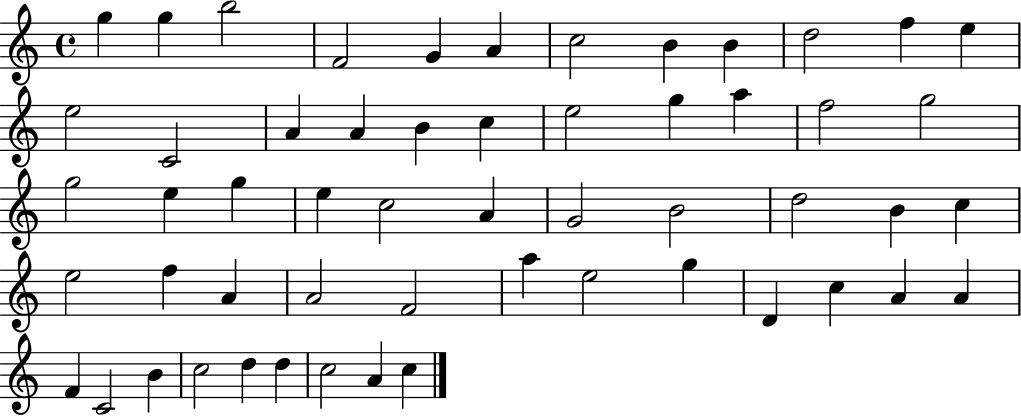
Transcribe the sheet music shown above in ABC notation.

X:1
T:
M:C
L:1/8
K:C
g2 g2 b4 | F4 G2 A2 | c4 B2 B2 | d4 f2 e2 |
e4 C4 | A2 A2 B2 c2 | e4 g2 a2 | f4 g4 |
g4 e2 g2 | e2 c4 A2 | G4 B4 | d4 B2 c2 |
e4 f2 A2 | A4 F4 | a2 e4 g2 | D2 c2 A2 A2 |
F2 C4 B2 | c4 d2 d2 | c4 A2 c2 |]